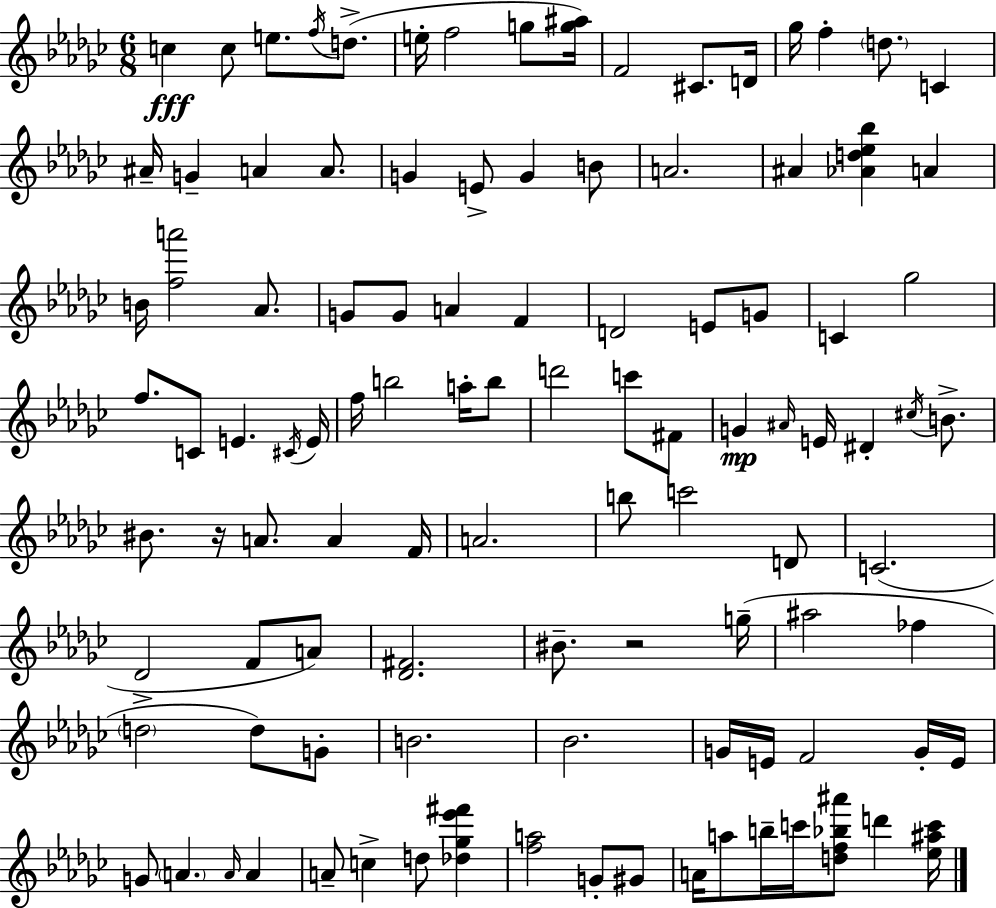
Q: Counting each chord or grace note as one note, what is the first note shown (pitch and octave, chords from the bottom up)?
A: C5